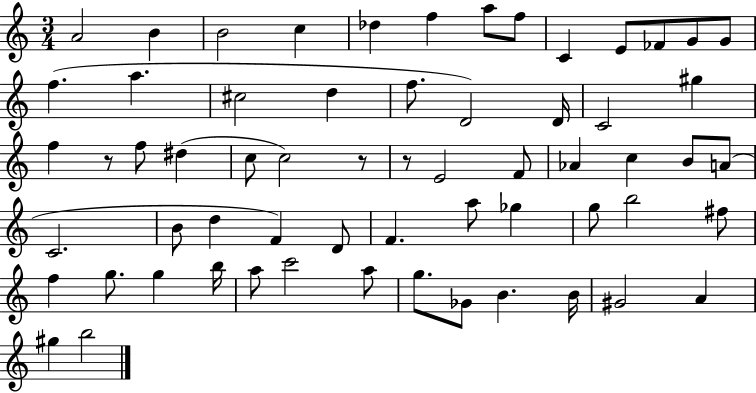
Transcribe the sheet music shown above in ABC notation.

X:1
T:
M:3/4
L:1/8
K:C
A4 B2 | B4 c2 | _d2 f2 a f | C2 E _F G G |
(f3 a3 | ^c4 d2 | f3/2 D4) D/2 | C4 ^g2 |
f2 z f (^d2 | c c4) z | z E4 F | _A2 c2 B (=A |
C6 | B d2 F2) D | F3 a _g2 | g b4 ^f |
f2 g3/2 g2 b/2 | a c'4 a | g3/2 _G B3 B/2 | ^G4 A2 |
^g2 b4 |]